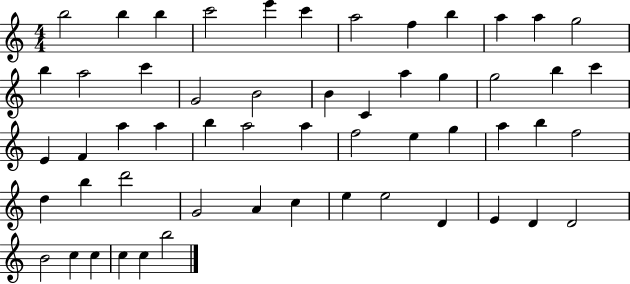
{
  \clef treble
  \numericTimeSignature
  \time 4/4
  \key c \major
  b''2 b''4 b''4 | c'''2 e'''4 c'''4 | a''2 f''4 b''4 | a''4 a''4 g''2 | \break b''4 a''2 c'''4 | g'2 b'2 | b'4 c'4 a''4 g''4 | g''2 b''4 c'''4 | \break e'4 f'4 a''4 a''4 | b''4 a''2 a''4 | f''2 e''4 g''4 | a''4 b''4 f''2 | \break d''4 b''4 d'''2 | g'2 a'4 c''4 | e''4 e''2 d'4 | e'4 d'4 d'2 | \break b'2 c''4 c''4 | c''4 c''4 b''2 | \bar "|."
}